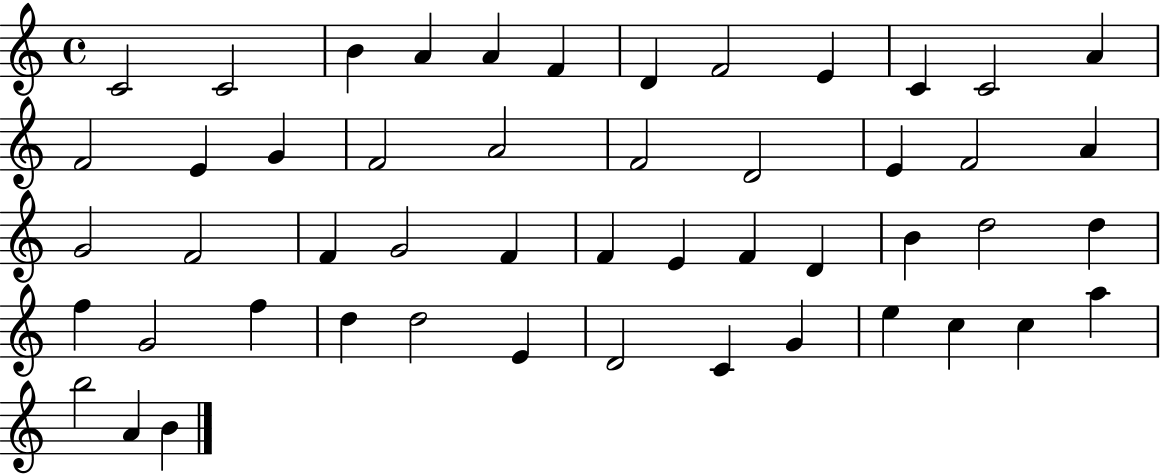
{
  \clef treble
  \time 4/4
  \defaultTimeSignature
  \key c \major
  c'2 c'2 | b'4 a'4 a'4 f'4 | d'4 f'2 e'4 | c'4 c'2 a'4 | \break f'2 e'4 g'4 | f'2 a'2 | f'2 d'2 | e'4 f'2 a'4 | \break g'2 f'2 | f'4 g'2 f'4 | f'4 e'4 f'4 d'4 | b'4 d''2 d''4 | \break f''4 g'2 f''4 | d''4 d''2 e'4 | d'2 c'4 g'4 | e''4 c''4 c''4 a''4 | \break b''2 a'4 b'4 | \bar "|."
}